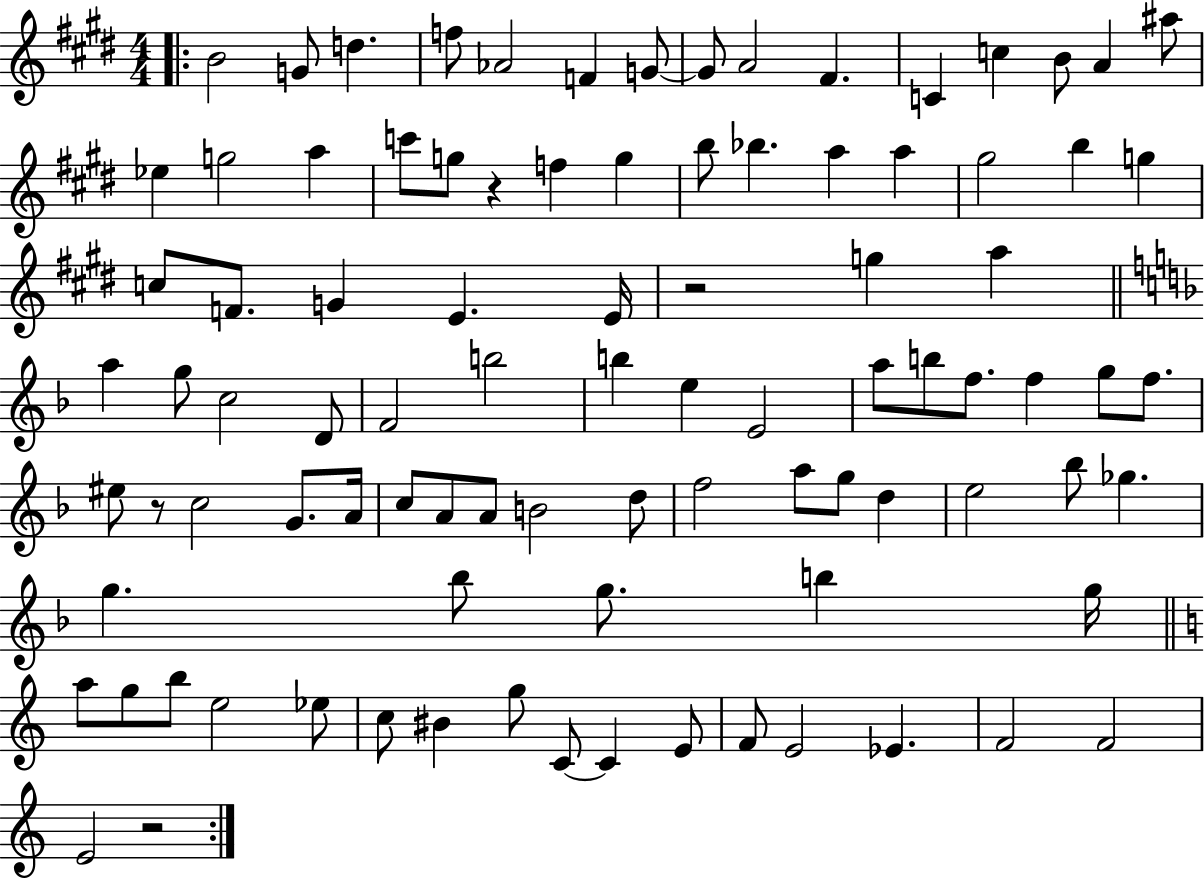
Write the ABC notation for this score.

X:1
T:
M:4/4
L:1/8
K:E
|: B4 =G =d3 | =f _A4 =F2 =G- | =G A4 F3 | =C2 =c2 B A2 ^a |
_e2 =g4 a2 | =c' =g z2 =f2 =g2 | b _b3 a2 a2 | g4 b2 =g2 |
=c =F3/2 =G2 E3 E/2 | z4 =g2 a2 ||
K:F
a2 g c4 D | F4 =b4 | =b2 e2 E4 | a =b f3/2 f2 g f3/2 |
^e z c4 G3/2 A/2 | c A A =B4 d | f4 a g d2 | e4 b _g3 |
g3 b g3/2 =b2 g/2 ||
K:C
a g b e4 _e | c ^B2 g C- C2 E | F E4 _E3 | F4 F4 |
E4 z4 :|